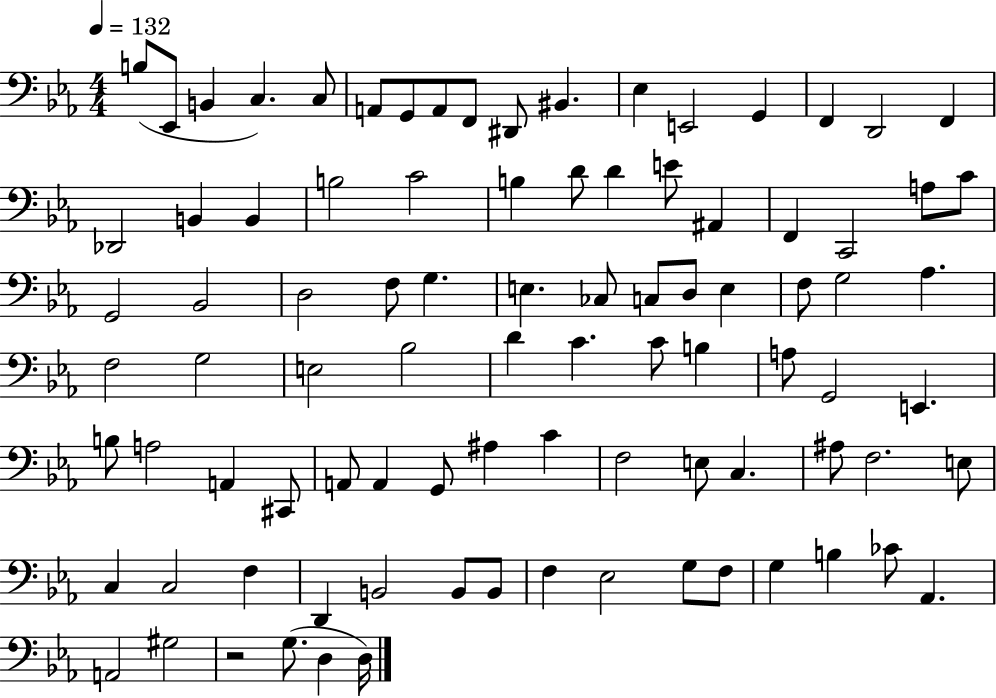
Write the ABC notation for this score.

X:1
T:
M:4/4
L:1/8
Q:1/4=132
K:Eb clef=bass
(=B, E,, =B,,2 C,3) C, | =A,, G,, =A,, F,, ^D,, ^B,,3 | E,2 =E,,4 G,,2 | F,,2 D,,4 F,,2 |
_D,,4 =B,,2 =B,,2 | =B,4 C4 | =B,2 D D2 =E ^A,,2 | F,,2 C,,4 =A, C |
G,,4 B,,4 | D,4 F, G,3 | =E,3 _C, =C, D, =E,2 | F, G,4 A,3 |
F,4 G,4 | =E,4 B,4 | D2 C3 C =B,2 | =A, G,,4 =E,,3 |
=B, =A,4 =A,,2 ^C,, | =A,, =A,,2 G,, ^A,2 C2 | F,4 =E, C,3 | ^A, F,6 =E, |
C,2 C,4 F,2 | D,,2 =B,,4 =B,, =B,, | F,2 E,4 G, F, | G,2 =B,2 _C A,,3 |
=A,,4 ^G,4 | z4 (G,3/2 D,2 D,/2) |]